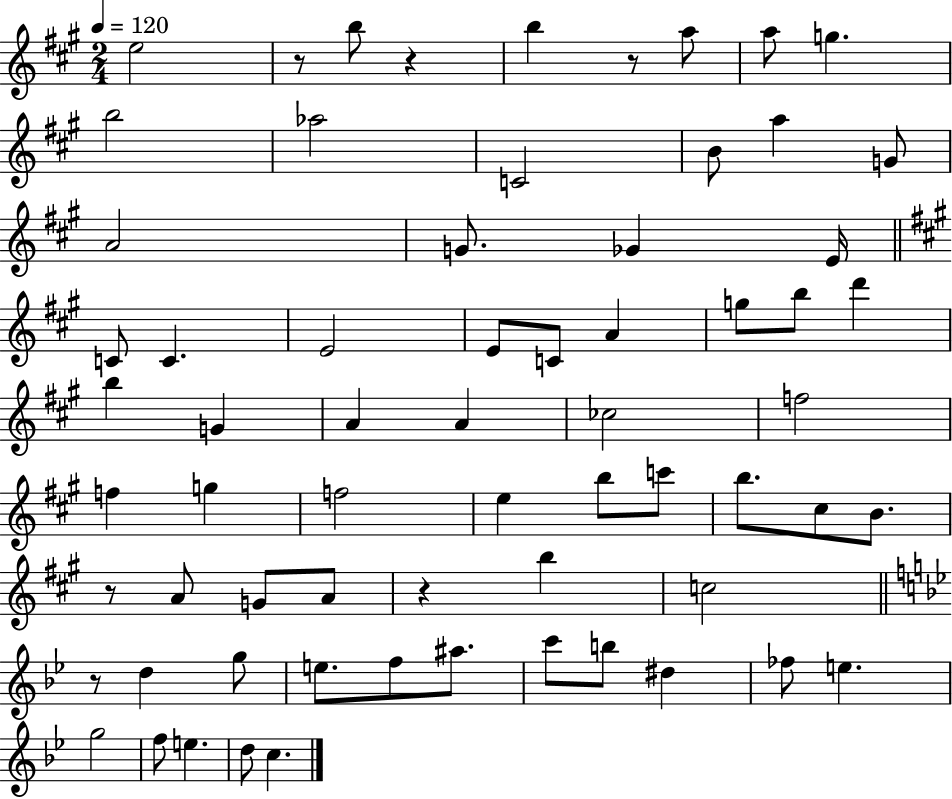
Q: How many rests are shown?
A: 6